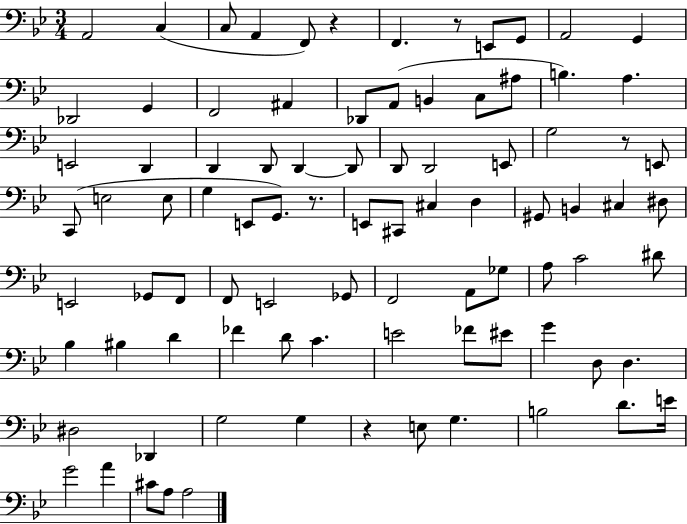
{
  \clef bass
  \numericTimeSignature
  \time 3/4
  \key bes \major
  a,2 c4( | c8 a,4 f,8) r4 | f,4. r8 e,8 g,8 | a,2 g,4 | \break des,2 g,4 | f,2 ais,4 | des,8 a,8( b,4 c8 ais8 | b4.) a4. | \break e,2 d,4 | d,4 d,8 d,4~ d,8 | d,8 d,2 e,8 | g2 r8 e,8 | \break c,8( e2 e8 | g4 e,8 g,8.) r8. | e,8 cis,8 cis4 d4 | gis,8 b,4 cis4 dis8 | \break e,2 ges,8 f,8 | f,8 e,2 ges,8 | f,2 a,8 ges8 | a8 c'2 dis'8 | \break bes4 bis4 d'4 | fes'4 d'8 c'4. | e'2 fes'8 eis'8 | g'4 d8 d4. | \break dis2 des,4 | g2 g4 | r4 e8 g4. | b2 d'8. e'16 | \break g'2 a'4 | cis'8 a8 a2 | \bar "|."
}